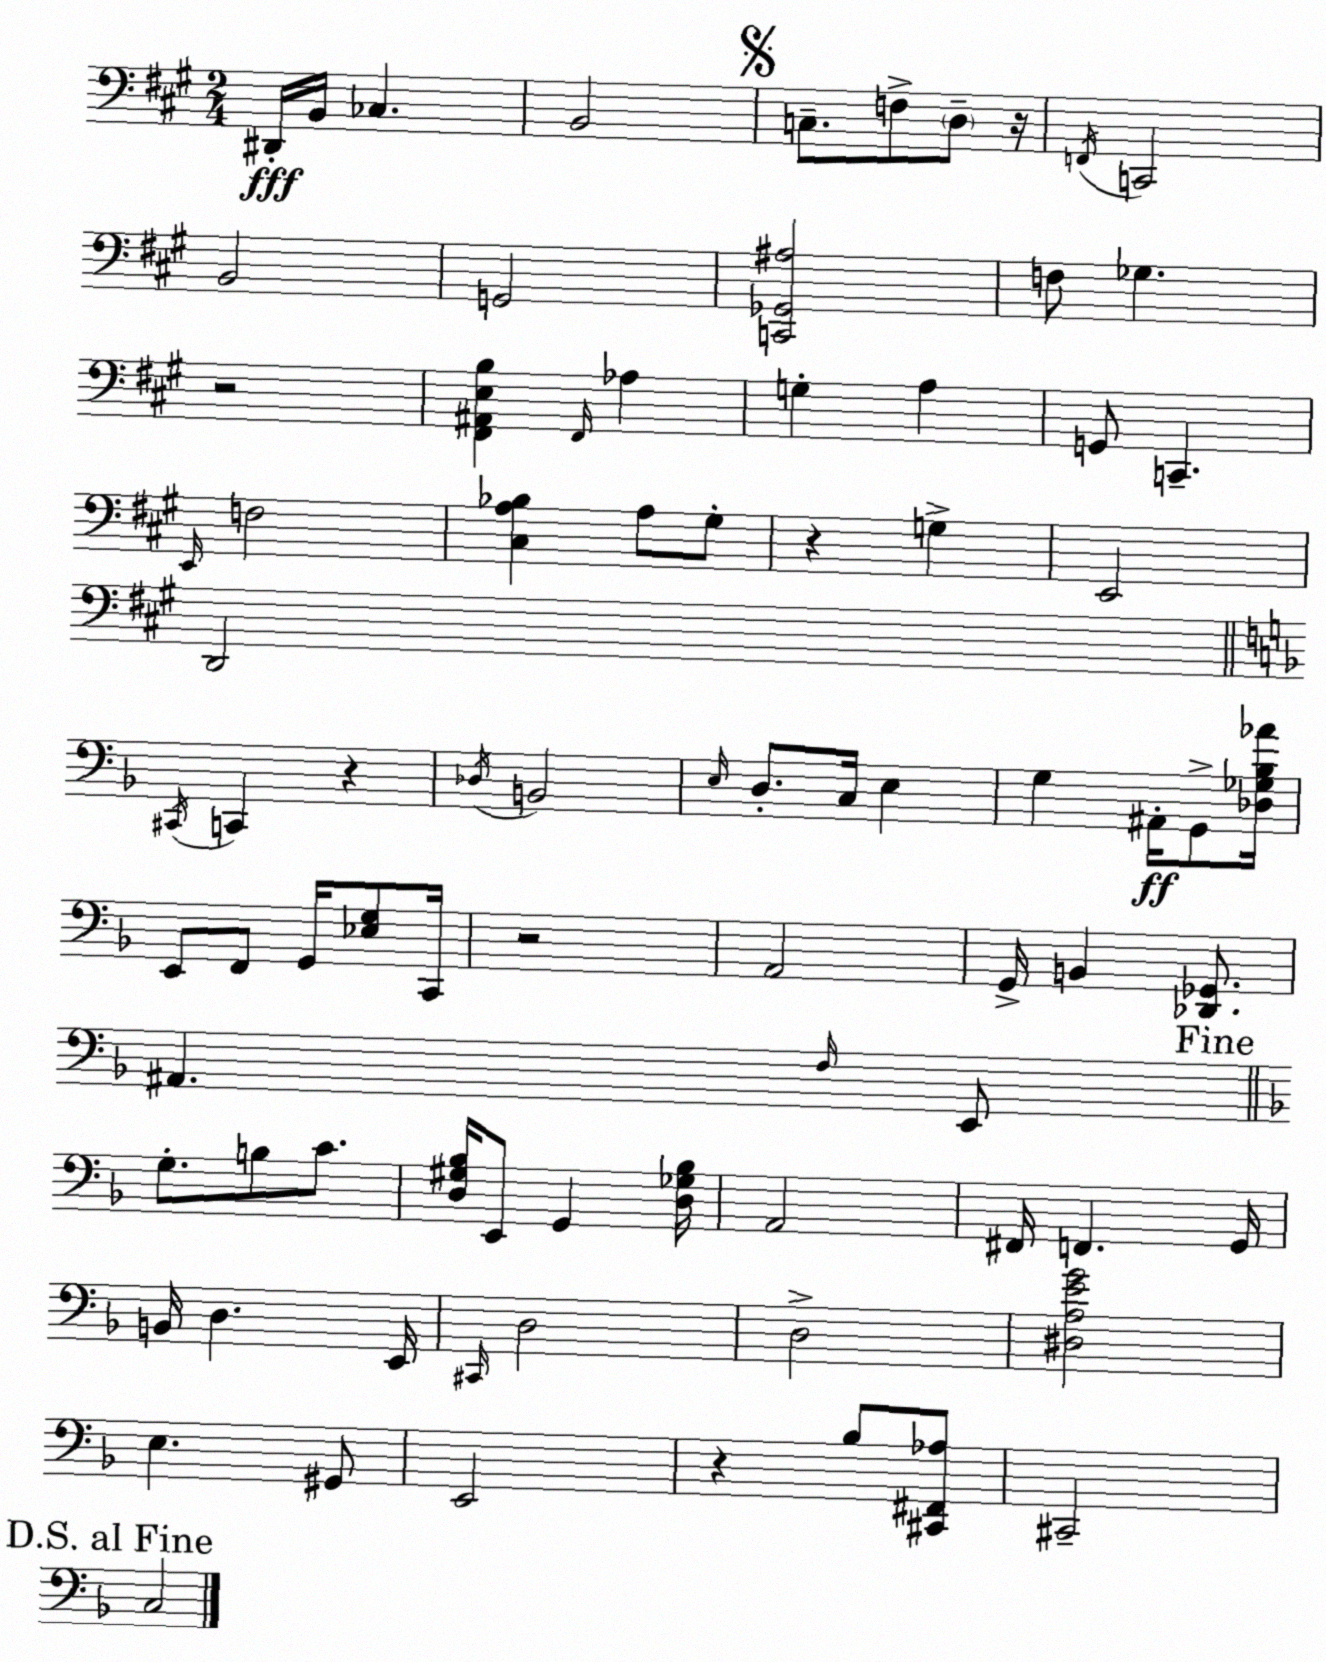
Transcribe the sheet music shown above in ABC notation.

X:1
T:
M:2/4
L:1/8
K:A clef=bass
!fff!.^D,,/2 B,,/2 _C,3 | B,,4 !segno!| !tenuto!=C,3/2 !accent!=F, !tenuto!D, z/2 | {/=F,,/2} =C,,4 |
B,,4 | =G,,4 | [=C,,_G,,^A,]4 | =F, _G,3 |
z4 | [F,,^A,,E,B,]2 {F,,/2} _A,2 | .=G,2 A,2 | =G,, !tenuto!=C,,3 |
{E,,/2} =F,4 | [C,A,_B,]2 A, .G, | z2 !accent!=G,2 | E,,4 |
D,,4 ||
K:Dm clef=bass
{/^C,,/2} =C,,2 z2 | {/_D,/2} =B,,4 | {E,/2} .D,3/2 C,/2 E,2 | G,2 !ff!.^A,,/2 !accent!G,, [_D,_G,B,_A]/2 |
E,, F,, G,,/2 [_E,G,] C,,/2 | z4 | A,,4 | !accent!G,,/2 =B,,2 [_D,,_G,,]3/2 |
^A,,3 {F,/2} E,, "^Fine"||
K:F clef=bass
.G,3/2 =B, C3/2 | [D,^G,B,]/2 E,, =G,,2 [D,_G,B,]/2 | A,,4 | ^F,,/2 =F,,3 G,,/2 |
=B,,/2 D,3 E,,/2 | {^C,,/2} D,4 | !accent!D,4 | [^D,A,EG]4 |
E,3 ^G,, | E,,4 | z2 B, [^C,,^F,,_A,] | !tenuto!^C,,4 |
C,4 "^D.S. al Fine"|]